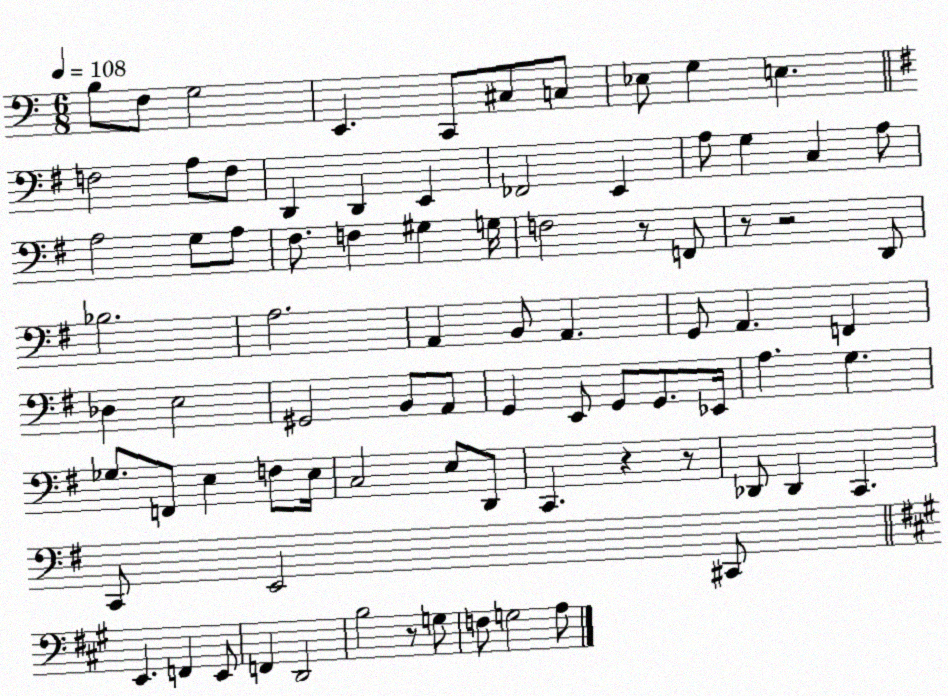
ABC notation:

X:1
T:
M:6/8
L:1/8
Q:1/4=108
K:C clef=bass
B, F, G,4 | E,,3 C,, ^C, =C, | _E, G,2 =E,3 ||
K:Em clef=bass
=F,4 A, =F, | D,,2 D,,2 E,,2 | _F,,4 E,,2 | A, G,2 C,2 A, |
A,4 G, A, | F,3/2 =F,2 ^G,2 =G,/2 | =F,4 z =F,, | z z4 D,, |
_B,6 | A,6 | A,,2 B,, A,,3 | G,, A,,3 =F,,2 |
_D,2 E,4 | ^G,,4 B,, A,, | G,,2 E,, G,, G,,3/2 _E,,/2 | A,3 G,3 |
_G,3/2 =F,, E,2 =F, E,/2 | C,4 E, D,, | C,,3 z2 z | _D,, _D,,2 C,,3 |
C,, E,,4 ^C,, ||
K:A clef=bass
E,,3 =F,,2 E,, | =F,,2 D,,4 | B,4 z =G, | =F, =G,4 A, |]